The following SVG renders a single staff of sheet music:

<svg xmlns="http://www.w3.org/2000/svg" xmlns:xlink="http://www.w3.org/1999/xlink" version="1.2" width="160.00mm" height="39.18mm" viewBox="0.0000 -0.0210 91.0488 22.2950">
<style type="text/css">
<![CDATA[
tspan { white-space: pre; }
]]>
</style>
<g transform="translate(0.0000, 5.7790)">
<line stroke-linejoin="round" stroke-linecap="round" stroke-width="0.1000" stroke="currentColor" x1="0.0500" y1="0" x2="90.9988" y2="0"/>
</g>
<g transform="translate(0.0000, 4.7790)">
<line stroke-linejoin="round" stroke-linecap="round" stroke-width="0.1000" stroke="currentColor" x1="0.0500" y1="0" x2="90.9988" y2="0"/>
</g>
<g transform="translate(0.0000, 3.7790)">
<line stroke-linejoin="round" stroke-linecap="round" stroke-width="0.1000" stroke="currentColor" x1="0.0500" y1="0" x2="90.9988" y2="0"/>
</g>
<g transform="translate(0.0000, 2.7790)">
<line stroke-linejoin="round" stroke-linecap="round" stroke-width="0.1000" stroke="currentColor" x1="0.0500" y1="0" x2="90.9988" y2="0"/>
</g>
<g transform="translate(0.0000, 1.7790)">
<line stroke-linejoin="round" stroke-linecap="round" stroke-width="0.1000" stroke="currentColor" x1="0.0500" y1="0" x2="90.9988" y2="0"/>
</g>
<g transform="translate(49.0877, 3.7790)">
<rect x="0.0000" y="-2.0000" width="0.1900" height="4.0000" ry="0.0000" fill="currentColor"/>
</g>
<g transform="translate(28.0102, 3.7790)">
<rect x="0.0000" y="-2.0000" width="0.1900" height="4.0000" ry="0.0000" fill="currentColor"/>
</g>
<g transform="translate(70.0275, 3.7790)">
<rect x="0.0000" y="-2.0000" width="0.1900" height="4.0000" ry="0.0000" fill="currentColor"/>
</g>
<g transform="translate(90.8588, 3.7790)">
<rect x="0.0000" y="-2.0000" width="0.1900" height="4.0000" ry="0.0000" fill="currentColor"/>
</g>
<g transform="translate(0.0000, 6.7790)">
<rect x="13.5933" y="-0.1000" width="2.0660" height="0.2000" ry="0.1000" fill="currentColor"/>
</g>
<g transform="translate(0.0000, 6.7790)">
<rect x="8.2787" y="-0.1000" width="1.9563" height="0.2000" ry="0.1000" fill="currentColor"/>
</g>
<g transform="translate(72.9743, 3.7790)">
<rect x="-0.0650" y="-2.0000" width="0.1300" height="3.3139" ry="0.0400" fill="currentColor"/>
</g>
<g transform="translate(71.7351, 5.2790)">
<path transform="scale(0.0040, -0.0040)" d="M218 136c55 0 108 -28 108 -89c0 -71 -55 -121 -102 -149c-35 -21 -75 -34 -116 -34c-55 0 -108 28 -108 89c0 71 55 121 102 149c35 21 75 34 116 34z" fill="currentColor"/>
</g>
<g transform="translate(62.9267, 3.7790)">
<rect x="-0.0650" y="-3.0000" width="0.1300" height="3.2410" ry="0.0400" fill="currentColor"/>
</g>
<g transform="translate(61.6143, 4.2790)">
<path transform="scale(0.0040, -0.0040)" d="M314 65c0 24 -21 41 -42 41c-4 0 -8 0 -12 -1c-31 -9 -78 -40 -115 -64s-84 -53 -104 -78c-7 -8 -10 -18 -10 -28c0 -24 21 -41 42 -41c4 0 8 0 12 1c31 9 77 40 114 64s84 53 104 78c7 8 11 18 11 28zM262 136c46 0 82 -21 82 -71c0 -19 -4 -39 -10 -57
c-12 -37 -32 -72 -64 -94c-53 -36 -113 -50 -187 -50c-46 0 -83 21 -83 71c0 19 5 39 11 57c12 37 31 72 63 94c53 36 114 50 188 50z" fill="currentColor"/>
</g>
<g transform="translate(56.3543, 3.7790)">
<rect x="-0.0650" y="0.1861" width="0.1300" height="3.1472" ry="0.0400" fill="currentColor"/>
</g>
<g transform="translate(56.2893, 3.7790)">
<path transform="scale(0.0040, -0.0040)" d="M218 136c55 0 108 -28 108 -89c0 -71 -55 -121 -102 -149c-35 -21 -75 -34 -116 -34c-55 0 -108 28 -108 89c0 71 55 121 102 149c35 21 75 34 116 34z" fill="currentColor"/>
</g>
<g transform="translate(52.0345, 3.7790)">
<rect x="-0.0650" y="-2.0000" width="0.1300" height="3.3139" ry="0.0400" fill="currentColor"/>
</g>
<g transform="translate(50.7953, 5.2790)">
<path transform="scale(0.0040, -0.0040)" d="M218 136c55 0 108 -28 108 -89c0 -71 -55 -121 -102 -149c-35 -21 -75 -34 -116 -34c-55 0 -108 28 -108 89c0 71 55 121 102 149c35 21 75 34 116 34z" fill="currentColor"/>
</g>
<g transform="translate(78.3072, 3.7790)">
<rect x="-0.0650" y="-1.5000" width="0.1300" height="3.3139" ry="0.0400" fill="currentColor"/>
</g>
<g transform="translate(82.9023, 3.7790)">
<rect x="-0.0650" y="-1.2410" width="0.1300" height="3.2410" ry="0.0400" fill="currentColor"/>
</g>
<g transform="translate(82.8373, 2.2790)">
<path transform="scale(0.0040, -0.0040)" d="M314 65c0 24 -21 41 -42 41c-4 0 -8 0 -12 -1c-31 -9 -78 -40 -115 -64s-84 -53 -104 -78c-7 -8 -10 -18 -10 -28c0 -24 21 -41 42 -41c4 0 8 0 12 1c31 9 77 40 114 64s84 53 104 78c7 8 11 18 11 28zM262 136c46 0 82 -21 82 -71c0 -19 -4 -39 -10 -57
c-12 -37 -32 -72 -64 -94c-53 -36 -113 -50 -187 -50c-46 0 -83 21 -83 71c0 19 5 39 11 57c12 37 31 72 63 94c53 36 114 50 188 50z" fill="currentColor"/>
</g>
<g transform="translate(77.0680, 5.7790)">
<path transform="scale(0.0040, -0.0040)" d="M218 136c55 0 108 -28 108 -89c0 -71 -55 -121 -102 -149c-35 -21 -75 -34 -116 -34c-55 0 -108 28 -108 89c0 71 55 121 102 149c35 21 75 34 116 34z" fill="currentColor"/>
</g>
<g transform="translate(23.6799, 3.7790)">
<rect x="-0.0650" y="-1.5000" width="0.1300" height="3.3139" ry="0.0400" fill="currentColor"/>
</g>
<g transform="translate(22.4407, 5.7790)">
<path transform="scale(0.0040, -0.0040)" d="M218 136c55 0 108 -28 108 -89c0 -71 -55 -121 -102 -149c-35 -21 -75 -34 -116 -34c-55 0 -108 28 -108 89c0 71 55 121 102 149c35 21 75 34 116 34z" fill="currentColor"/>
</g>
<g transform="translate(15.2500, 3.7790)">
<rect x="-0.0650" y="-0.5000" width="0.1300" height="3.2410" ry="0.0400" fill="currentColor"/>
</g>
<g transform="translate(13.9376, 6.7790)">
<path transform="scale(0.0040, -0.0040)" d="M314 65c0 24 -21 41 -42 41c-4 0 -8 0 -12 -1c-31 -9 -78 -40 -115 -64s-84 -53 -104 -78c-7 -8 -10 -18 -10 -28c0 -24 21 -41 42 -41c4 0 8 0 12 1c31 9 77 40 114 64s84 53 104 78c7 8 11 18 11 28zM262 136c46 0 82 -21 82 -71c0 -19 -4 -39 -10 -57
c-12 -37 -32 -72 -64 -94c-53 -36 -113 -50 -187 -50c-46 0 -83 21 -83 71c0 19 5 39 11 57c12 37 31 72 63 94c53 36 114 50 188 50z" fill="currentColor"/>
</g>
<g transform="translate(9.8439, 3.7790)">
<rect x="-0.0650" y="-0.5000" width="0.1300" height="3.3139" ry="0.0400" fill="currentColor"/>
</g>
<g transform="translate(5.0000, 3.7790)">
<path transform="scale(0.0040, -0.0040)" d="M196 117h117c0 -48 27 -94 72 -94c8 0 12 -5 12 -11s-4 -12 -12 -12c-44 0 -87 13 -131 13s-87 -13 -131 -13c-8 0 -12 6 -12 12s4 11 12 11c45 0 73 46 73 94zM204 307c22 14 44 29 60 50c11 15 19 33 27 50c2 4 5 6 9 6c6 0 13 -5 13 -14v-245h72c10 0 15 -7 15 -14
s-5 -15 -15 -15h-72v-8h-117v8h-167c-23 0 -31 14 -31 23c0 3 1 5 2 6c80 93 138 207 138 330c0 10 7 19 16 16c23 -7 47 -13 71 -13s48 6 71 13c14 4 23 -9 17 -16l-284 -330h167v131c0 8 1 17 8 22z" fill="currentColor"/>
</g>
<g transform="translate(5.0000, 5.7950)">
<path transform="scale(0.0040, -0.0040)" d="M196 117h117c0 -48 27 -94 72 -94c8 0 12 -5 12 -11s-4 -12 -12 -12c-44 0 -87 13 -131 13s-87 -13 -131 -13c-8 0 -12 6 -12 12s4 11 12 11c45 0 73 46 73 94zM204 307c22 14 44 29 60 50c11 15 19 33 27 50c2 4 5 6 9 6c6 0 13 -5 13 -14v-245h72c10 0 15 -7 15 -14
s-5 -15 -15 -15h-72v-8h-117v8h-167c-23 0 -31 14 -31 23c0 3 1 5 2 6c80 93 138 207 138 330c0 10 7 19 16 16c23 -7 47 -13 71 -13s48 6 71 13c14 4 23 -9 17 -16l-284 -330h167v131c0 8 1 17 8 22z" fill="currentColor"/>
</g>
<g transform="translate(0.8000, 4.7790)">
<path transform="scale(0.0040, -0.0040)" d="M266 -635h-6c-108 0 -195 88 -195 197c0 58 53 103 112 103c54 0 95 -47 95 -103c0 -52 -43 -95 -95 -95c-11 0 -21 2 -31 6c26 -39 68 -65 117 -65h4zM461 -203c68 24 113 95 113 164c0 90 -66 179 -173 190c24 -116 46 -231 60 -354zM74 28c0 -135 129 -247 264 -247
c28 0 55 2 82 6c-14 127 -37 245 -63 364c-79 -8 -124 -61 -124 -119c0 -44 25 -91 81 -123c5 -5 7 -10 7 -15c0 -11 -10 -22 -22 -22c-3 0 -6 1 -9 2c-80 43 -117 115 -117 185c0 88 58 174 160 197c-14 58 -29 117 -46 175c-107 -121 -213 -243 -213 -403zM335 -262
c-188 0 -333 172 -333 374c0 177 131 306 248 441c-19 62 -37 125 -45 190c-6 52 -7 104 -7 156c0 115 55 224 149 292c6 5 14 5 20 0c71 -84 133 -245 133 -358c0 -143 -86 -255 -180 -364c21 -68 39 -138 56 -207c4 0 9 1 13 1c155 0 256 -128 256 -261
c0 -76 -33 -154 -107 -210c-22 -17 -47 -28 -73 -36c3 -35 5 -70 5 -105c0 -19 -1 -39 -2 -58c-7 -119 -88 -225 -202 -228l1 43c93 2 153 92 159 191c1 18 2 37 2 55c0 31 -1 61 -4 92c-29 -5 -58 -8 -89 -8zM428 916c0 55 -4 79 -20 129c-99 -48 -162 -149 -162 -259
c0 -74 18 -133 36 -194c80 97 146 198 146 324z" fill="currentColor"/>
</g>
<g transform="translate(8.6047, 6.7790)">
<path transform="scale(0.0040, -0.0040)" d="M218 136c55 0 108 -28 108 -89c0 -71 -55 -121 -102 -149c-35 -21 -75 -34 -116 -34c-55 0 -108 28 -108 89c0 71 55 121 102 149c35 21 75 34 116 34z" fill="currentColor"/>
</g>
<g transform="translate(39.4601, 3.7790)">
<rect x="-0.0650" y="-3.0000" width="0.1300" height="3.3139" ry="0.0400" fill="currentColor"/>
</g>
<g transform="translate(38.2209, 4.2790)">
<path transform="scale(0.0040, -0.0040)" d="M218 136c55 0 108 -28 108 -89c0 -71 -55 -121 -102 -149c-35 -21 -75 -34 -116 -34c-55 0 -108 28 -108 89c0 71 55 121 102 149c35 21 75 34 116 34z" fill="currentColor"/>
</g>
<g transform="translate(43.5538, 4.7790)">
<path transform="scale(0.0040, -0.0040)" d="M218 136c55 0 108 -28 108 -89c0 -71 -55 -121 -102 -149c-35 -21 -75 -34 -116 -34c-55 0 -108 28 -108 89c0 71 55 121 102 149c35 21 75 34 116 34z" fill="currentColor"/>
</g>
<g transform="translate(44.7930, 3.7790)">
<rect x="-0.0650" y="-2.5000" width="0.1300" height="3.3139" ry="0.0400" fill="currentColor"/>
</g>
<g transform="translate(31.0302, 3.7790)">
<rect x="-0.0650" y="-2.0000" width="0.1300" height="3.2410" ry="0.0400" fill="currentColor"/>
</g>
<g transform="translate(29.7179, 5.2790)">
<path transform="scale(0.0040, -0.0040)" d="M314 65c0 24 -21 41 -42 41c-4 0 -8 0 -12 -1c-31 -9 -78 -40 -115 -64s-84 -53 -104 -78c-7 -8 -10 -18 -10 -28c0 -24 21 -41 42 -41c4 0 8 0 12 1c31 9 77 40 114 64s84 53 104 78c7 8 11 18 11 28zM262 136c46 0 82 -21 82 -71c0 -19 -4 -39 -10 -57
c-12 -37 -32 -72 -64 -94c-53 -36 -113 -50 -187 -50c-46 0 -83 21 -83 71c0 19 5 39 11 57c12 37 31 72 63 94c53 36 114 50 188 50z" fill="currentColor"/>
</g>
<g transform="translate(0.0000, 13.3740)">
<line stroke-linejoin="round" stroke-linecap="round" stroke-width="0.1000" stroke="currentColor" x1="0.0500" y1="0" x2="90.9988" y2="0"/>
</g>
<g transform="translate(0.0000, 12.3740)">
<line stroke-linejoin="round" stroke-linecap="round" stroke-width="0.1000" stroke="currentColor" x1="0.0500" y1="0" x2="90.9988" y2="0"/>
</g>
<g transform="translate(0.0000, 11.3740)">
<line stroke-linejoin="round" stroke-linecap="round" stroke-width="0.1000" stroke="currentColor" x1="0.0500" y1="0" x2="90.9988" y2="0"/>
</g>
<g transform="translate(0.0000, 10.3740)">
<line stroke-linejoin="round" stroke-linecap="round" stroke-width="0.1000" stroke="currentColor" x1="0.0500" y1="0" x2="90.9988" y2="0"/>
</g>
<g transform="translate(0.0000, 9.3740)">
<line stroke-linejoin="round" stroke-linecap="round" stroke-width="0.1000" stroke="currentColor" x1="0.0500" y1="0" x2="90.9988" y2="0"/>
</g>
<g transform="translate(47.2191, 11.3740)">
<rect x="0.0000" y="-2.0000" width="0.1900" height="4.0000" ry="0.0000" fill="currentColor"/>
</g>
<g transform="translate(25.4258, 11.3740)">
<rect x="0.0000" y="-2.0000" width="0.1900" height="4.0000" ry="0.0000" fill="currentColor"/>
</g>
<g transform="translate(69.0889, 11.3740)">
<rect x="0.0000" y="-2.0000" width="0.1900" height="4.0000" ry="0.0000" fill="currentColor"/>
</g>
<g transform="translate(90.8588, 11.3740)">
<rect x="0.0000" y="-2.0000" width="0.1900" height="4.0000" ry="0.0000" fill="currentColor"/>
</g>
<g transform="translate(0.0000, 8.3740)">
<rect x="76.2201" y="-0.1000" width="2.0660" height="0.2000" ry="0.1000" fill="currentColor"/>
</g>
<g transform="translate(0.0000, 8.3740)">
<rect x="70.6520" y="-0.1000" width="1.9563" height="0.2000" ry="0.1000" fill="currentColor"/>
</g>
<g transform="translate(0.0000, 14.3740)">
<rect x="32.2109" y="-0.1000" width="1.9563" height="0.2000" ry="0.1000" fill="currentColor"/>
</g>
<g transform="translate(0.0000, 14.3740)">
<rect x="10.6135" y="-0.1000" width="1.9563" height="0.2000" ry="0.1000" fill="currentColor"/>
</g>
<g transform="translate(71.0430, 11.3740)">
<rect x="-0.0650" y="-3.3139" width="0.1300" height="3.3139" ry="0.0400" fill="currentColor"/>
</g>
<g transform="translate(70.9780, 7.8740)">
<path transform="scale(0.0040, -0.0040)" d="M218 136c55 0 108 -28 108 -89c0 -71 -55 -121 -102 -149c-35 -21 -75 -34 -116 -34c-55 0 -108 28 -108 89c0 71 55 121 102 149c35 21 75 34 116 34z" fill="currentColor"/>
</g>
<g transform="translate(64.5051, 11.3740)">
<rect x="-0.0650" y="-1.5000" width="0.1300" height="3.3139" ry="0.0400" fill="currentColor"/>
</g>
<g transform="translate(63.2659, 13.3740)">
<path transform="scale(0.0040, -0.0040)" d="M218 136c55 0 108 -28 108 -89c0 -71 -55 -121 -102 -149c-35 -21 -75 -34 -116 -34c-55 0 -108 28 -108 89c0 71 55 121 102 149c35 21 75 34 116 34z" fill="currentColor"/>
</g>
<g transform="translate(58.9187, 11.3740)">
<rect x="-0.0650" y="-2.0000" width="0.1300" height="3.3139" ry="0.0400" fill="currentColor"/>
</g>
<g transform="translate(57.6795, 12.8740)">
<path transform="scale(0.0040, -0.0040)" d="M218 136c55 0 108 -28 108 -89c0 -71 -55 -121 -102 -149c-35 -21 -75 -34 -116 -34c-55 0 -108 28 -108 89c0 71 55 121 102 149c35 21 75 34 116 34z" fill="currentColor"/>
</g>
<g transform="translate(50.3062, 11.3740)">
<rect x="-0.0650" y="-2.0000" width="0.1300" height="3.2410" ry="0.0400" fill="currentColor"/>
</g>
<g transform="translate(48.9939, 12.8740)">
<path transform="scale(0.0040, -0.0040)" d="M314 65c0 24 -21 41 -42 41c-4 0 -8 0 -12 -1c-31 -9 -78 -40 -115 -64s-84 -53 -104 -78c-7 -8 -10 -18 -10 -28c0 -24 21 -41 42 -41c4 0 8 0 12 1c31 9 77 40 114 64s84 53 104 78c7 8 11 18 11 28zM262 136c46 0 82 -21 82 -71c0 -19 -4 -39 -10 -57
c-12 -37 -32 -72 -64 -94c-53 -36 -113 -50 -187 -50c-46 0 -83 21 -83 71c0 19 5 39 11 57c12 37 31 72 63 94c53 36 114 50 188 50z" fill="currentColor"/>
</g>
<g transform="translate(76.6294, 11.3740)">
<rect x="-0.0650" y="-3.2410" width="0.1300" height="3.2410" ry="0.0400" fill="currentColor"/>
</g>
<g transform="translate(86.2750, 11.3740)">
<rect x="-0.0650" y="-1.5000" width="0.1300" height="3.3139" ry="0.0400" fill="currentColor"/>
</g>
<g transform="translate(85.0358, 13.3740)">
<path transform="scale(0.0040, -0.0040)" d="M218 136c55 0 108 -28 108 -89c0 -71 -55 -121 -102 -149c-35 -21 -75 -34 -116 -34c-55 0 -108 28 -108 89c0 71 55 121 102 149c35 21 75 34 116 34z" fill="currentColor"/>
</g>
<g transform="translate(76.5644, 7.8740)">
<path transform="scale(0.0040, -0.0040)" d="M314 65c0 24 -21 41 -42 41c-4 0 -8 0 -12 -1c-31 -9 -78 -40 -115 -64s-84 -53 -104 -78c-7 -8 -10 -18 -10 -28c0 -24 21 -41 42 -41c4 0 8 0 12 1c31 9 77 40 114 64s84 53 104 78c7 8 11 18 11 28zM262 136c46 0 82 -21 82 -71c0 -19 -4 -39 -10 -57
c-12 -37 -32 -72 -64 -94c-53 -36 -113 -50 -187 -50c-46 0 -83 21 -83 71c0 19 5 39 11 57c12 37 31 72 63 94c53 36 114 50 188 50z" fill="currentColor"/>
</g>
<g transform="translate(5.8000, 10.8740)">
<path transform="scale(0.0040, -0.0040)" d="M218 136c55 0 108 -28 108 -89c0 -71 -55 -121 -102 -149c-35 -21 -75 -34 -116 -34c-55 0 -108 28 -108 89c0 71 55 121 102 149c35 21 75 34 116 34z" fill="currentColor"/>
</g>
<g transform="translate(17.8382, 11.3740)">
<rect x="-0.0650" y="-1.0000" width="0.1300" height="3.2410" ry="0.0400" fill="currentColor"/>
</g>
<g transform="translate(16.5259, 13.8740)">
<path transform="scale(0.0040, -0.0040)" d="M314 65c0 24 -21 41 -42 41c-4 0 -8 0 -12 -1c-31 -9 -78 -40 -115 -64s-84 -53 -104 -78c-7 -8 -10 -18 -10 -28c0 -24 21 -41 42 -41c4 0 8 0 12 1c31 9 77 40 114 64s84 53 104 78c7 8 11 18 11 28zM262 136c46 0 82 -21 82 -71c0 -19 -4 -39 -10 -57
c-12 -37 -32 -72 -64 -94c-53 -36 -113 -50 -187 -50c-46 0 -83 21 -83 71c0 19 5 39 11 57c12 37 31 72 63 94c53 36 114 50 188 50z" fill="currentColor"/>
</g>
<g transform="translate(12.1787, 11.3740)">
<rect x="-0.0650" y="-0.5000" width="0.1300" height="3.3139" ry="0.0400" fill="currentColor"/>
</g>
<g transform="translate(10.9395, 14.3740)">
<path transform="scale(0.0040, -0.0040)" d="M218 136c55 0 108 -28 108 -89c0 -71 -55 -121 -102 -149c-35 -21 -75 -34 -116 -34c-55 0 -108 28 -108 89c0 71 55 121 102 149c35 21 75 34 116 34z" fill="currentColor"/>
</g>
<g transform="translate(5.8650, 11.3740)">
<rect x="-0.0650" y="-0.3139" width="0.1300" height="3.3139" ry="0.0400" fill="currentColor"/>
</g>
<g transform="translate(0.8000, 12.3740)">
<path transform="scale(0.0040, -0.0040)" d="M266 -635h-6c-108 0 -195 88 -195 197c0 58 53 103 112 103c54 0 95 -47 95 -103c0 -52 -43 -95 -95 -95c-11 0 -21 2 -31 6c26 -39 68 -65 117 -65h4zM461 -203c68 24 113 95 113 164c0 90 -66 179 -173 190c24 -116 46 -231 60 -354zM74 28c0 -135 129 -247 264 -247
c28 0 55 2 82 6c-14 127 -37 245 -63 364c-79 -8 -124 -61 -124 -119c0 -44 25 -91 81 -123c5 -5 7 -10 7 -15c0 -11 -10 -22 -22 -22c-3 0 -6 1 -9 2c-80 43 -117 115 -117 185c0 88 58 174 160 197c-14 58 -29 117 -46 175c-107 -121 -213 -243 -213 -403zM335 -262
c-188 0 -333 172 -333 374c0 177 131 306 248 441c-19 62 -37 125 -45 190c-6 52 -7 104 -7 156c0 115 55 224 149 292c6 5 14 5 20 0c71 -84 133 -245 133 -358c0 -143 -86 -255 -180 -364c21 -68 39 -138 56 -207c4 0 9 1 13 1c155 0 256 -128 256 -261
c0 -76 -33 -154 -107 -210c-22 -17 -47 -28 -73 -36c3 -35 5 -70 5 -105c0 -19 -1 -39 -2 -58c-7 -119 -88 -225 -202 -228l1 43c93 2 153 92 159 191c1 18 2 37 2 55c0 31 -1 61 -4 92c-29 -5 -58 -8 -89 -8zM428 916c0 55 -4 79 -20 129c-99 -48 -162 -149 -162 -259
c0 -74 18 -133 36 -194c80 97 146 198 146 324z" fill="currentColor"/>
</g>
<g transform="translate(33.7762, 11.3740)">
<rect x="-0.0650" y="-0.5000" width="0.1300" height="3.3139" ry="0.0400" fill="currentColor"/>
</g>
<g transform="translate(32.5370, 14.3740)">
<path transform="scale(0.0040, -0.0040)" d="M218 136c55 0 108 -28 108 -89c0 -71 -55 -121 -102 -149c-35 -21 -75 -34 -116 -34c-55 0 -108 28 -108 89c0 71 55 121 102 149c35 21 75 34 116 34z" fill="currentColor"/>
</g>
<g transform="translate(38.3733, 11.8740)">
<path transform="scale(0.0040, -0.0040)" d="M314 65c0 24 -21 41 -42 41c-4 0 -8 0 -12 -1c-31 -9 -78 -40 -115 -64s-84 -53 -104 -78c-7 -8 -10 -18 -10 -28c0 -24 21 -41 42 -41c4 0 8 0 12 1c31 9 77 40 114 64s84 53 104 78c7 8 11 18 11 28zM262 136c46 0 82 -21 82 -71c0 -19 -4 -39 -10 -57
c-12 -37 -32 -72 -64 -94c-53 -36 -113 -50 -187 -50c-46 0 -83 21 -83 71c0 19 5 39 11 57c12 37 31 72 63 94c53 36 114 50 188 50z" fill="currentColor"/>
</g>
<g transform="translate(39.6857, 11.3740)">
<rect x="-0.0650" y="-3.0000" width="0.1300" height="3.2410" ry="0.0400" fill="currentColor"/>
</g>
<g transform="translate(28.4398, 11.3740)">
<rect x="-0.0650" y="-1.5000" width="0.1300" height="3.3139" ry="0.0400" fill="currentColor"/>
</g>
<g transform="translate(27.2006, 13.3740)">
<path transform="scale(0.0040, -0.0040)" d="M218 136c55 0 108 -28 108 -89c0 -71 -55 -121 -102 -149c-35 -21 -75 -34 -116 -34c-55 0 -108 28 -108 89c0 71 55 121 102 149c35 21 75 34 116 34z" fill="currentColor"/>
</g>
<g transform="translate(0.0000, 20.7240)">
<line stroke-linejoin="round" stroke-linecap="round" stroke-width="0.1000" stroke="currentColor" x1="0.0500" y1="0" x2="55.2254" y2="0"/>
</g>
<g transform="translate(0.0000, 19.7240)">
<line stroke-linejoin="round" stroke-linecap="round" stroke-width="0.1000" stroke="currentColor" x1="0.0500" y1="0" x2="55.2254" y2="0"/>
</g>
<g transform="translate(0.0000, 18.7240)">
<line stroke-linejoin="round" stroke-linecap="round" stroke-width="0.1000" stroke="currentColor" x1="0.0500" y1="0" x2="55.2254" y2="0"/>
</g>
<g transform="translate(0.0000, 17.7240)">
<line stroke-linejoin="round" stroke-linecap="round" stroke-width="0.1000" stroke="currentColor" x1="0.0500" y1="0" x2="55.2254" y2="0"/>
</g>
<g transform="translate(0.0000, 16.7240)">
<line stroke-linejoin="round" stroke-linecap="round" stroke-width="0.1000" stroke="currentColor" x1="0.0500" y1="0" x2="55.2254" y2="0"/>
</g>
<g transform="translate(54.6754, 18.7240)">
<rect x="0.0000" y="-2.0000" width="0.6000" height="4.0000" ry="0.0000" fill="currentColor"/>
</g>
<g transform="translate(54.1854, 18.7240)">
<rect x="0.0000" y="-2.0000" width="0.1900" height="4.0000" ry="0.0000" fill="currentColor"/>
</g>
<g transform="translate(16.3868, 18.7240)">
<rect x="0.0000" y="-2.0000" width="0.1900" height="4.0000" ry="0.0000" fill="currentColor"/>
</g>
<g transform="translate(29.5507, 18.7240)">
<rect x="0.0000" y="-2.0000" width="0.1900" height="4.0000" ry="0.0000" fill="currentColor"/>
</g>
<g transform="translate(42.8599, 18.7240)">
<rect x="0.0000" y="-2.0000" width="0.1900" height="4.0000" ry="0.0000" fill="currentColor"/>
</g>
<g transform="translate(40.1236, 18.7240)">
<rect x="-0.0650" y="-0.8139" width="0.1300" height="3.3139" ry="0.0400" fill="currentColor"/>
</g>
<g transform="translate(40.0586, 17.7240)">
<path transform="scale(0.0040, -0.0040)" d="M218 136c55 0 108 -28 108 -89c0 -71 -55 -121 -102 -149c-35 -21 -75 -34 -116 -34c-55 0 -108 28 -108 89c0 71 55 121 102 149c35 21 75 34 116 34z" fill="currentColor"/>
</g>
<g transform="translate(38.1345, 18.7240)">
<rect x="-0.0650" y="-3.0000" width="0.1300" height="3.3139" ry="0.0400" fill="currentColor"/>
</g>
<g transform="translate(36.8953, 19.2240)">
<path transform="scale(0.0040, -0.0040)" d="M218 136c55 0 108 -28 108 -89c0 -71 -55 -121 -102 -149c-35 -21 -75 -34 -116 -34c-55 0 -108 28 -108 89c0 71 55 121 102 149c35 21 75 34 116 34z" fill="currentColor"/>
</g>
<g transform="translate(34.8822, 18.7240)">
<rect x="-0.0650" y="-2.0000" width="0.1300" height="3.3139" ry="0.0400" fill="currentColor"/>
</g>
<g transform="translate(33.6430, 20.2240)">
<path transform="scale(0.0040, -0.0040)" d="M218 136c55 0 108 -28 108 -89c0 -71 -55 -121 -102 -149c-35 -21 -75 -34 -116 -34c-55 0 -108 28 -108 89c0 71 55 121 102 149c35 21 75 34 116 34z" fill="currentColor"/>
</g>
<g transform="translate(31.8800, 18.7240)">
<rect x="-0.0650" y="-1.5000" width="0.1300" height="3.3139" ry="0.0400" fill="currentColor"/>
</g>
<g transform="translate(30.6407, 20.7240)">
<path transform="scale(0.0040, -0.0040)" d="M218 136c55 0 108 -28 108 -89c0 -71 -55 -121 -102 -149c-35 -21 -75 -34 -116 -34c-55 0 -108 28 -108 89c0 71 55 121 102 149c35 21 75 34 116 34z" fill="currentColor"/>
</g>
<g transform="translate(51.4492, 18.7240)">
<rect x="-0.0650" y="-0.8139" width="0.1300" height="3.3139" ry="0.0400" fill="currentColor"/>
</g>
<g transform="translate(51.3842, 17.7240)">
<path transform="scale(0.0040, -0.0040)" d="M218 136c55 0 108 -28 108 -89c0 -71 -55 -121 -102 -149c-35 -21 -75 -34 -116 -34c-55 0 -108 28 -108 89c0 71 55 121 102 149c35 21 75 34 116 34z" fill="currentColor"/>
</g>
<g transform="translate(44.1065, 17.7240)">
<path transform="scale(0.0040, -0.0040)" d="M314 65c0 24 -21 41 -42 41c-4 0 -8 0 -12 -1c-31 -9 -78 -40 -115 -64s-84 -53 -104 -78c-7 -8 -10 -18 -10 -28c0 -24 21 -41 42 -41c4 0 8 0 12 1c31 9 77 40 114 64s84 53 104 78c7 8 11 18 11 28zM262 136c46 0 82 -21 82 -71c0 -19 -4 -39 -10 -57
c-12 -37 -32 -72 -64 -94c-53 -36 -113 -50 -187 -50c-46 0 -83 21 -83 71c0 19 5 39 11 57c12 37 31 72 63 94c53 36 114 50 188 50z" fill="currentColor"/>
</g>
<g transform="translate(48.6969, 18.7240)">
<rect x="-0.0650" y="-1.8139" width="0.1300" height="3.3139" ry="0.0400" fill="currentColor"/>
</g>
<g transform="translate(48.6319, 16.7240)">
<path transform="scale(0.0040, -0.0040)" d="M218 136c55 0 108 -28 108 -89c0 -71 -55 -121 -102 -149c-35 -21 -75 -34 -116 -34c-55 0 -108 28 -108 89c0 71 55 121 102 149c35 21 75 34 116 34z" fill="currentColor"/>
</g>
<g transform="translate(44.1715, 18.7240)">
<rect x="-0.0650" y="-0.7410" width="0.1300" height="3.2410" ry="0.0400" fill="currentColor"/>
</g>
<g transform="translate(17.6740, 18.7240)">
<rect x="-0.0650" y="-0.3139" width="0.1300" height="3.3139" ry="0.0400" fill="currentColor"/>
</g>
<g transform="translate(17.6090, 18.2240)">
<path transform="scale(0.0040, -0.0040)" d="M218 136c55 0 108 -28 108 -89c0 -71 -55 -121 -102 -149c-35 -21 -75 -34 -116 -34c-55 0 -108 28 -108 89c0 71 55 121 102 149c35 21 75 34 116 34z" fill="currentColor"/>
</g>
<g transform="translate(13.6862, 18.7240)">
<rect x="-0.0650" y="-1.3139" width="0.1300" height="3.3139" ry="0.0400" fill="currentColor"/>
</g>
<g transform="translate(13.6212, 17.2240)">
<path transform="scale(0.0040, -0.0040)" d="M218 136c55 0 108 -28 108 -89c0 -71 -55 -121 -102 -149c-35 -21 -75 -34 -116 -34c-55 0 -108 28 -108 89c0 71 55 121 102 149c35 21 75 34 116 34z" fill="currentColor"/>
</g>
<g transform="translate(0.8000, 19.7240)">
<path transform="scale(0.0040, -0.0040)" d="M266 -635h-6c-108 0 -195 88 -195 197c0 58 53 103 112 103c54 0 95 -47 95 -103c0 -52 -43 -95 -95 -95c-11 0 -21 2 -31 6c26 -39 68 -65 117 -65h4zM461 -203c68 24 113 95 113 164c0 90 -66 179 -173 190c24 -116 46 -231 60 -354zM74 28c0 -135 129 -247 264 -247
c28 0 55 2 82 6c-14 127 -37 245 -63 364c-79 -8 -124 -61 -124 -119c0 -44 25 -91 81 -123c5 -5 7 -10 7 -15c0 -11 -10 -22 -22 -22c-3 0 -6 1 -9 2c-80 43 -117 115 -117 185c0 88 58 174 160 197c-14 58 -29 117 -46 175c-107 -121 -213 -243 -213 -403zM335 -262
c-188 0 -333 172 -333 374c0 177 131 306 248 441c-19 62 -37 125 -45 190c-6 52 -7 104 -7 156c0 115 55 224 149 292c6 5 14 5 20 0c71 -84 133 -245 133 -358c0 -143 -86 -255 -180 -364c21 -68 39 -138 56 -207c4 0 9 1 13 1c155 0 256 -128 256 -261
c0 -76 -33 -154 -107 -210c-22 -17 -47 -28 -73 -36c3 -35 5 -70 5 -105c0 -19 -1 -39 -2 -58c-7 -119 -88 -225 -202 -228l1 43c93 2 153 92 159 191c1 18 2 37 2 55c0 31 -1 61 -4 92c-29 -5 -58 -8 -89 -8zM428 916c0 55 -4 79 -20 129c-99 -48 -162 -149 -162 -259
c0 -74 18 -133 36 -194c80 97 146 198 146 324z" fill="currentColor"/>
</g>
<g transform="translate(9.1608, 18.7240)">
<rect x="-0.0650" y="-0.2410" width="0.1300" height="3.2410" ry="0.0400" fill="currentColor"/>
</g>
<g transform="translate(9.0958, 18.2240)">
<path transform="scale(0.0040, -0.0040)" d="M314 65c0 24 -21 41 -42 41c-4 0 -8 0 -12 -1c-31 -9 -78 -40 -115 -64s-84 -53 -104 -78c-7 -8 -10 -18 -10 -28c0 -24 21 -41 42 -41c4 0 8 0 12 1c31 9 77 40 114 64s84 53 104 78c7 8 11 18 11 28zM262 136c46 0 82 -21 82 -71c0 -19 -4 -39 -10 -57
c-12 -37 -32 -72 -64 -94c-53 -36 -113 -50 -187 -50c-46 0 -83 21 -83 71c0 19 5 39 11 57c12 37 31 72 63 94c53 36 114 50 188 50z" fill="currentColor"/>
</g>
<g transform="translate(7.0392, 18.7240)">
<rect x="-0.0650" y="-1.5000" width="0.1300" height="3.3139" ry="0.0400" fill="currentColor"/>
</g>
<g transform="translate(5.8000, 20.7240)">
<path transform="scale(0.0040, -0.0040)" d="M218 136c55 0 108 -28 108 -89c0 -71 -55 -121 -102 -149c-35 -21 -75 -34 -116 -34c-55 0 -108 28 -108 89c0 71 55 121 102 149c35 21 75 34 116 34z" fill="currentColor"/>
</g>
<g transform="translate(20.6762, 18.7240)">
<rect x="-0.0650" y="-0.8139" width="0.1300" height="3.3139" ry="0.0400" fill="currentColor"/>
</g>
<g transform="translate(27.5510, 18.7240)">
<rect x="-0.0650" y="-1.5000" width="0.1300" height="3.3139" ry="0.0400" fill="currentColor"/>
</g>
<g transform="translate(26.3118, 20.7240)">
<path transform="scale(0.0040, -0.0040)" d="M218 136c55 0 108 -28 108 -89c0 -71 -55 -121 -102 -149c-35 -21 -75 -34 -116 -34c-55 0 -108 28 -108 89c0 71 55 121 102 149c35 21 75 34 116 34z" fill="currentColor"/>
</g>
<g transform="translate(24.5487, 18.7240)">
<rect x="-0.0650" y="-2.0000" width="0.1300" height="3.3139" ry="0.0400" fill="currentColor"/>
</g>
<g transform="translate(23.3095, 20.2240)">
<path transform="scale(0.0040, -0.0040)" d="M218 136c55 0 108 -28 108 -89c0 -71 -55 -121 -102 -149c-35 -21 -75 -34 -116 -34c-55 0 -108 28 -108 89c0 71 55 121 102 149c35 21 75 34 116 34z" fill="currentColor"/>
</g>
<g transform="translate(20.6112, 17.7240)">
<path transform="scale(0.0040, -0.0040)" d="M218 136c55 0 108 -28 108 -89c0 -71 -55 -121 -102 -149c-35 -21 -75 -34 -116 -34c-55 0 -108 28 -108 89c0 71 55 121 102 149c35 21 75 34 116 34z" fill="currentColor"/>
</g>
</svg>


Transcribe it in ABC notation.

X:1
T:
M:4/4
L:1/8
K:C
C2 C4 E2 | F4 A2 G2 | F2 B2 A4 | F2 E2 e4 |
c2 C2 D4 | E2 C2 A4 | F4 F2 E2 | b2 b4 E2 |
E2 c4 e2 | c2 d2 F2 E2 | E2 F2 A2 d2 | d4 f2 d2 |]